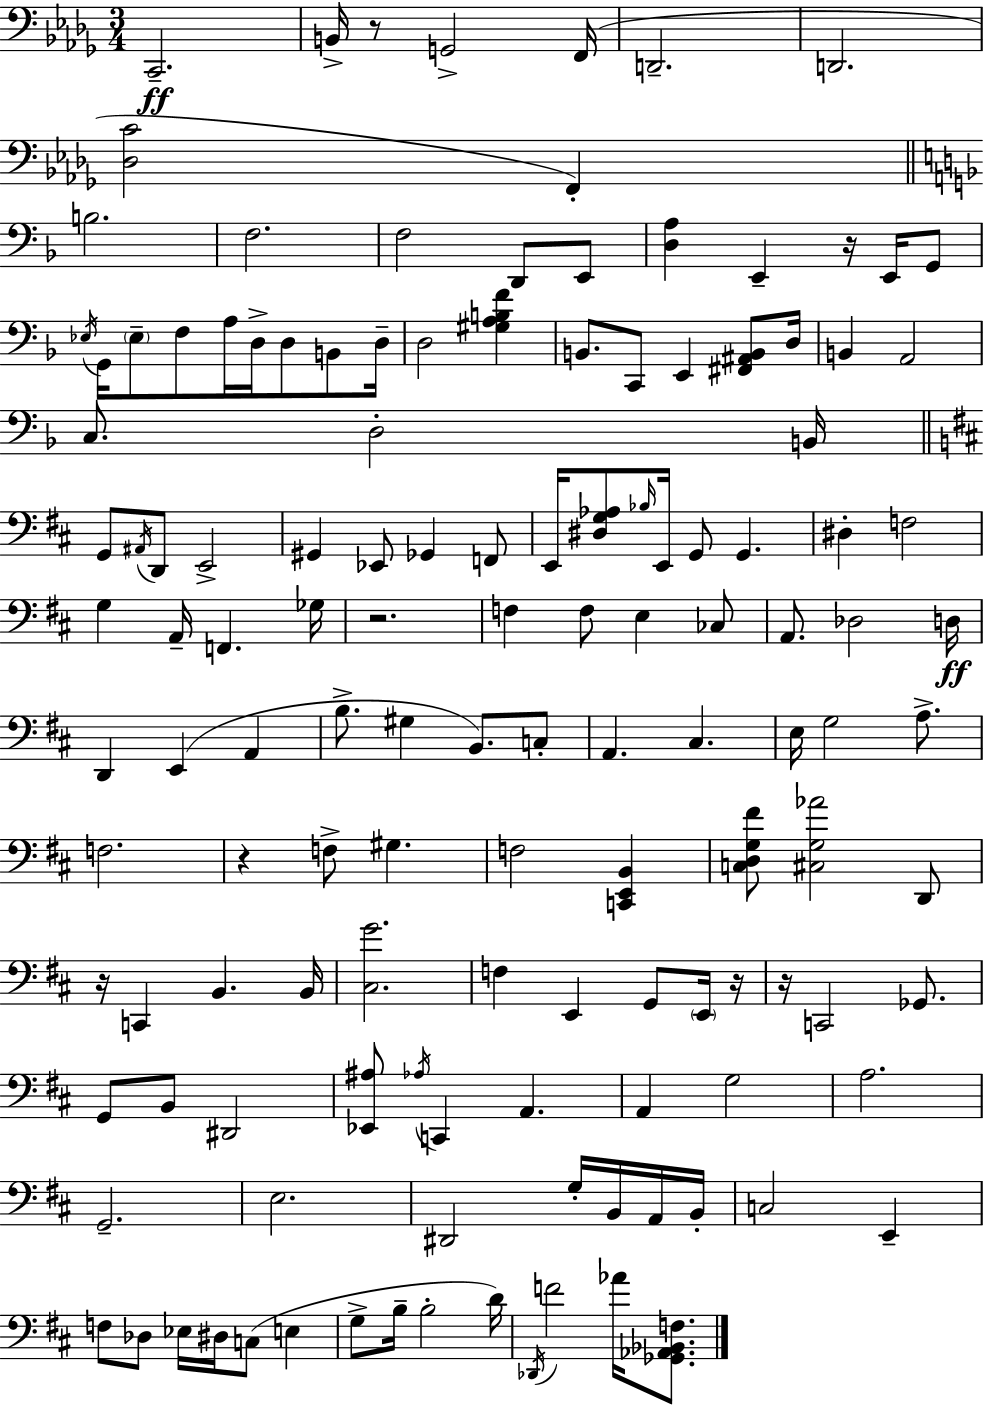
C2/h. B2/s R/e G2/h F2/s D2/h. D2/h. [Db3,C4]/h F2/q B3/h. F3/h. F3/h D2/e E2/e [D3,A3]/q E2/q R/s E2/s G2/e {Eb3/s} G2/s Eb3/e F3/e A3/s D3/s D3/e B2/e D3/s D3/h [G#3,A3,B3,F4]/q B2/e. C2/e E2/q [F#2,A#2,B2]/e D3/s B2/q A2/h C3/e. D3/h B2/s G2/e {A#2/s} D2/e E2/h G#2/q Eb2/e Gb2/q F2/e E2/s [D#3,G3,Ab3]/e {Bb3/s} E2/s G2/e G2/q. D#3/q F3/h G3/q A2/s F2/q. Gb3/s R/h. F3/q F3/e E3/q Cb3/e A2/e. Db3/h D3/s D2/q E2/q A2/q B3/e. G#3/q B2/e. C3/e A2/q. C#3/q. E3/s G3/h A3/e. F3/h. R/q F3/e G#3/q. F3/h [C2,E2,B2]/q [C3,D3,G3,F#4]/e [C#3,G3,Ab4]/h D2/e R/s C2/q B2/q. B2/s [C#3,G4]/h. F3/q E2/q G2/e E2/s R/s R/s C2/h Gb2/e. G2/e B2/e D#2/h [Eb2,A#3]/e {Ab3/s} C2/q A2/q. A2/q G3/h A3/h. G2/h. E3/h. D#2/h G3/s B2/s A2/s B2/s C3/h E2/q F3/e Db3/e Eb3/s D#3/s C3/e E3/q G3/e B3/s B3/h D4/s {Db2/s} F4/h Ab4/s [Gb2,Ab2,Bb2,F3]/e.